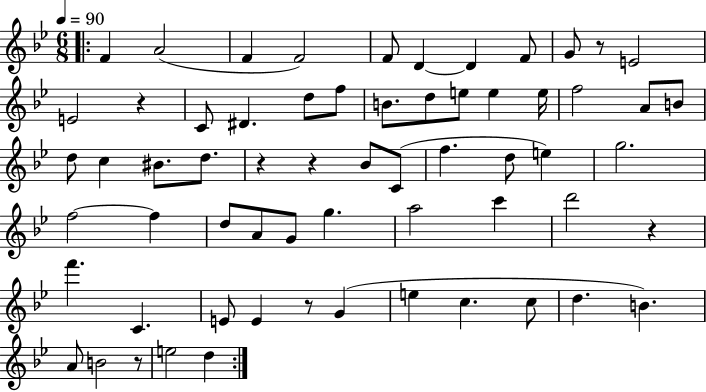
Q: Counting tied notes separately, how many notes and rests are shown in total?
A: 63